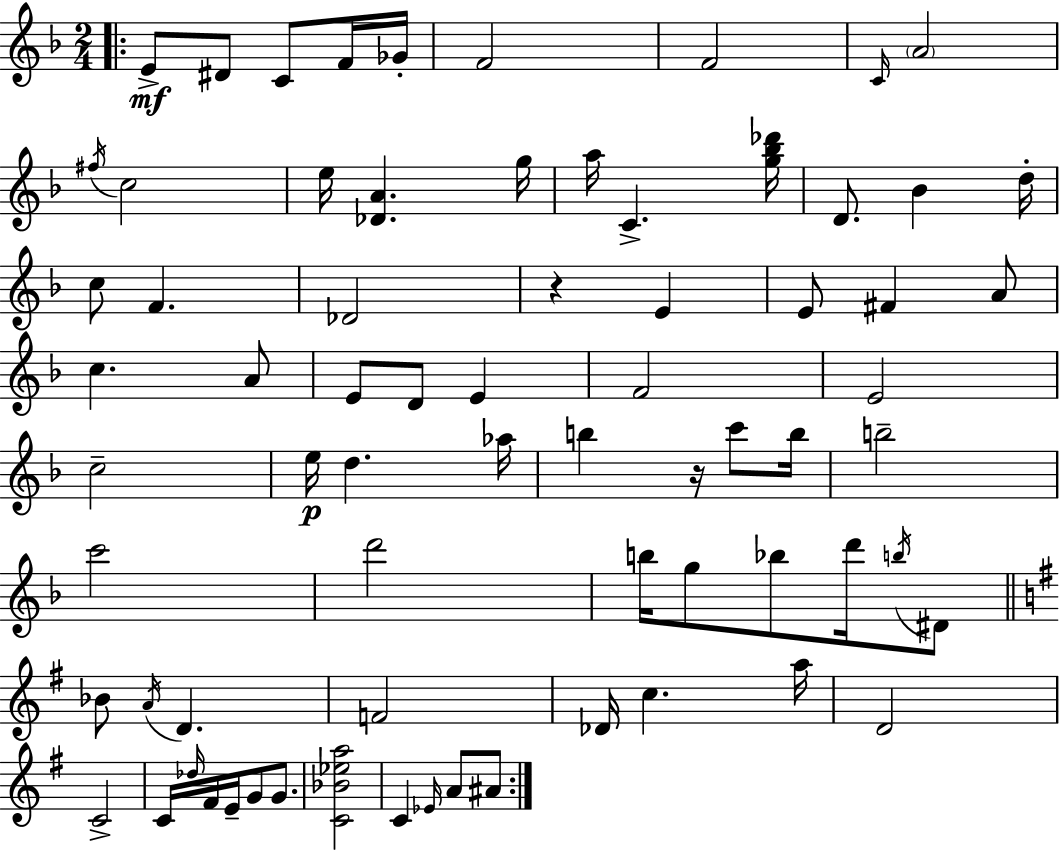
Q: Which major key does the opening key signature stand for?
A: F major